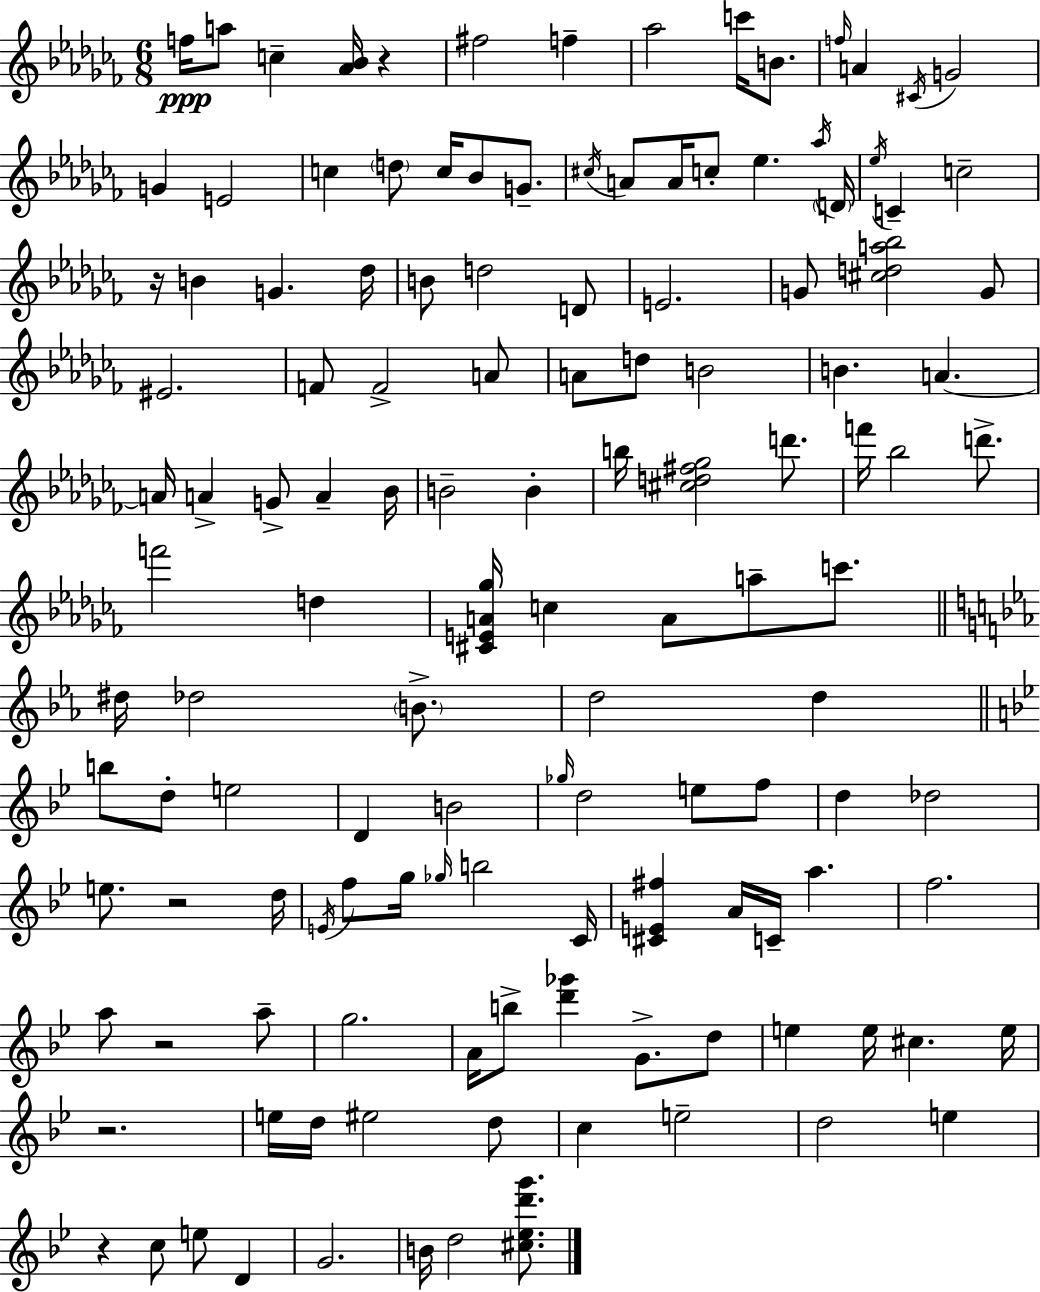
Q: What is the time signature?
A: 6/8